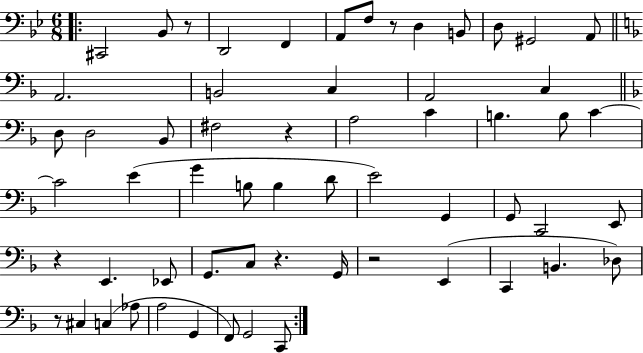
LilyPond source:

{
  \clef bass
  \numericTimeSignature
  \time 6/8
  \key bes \major
  \repeat volta 2 { \bar ".|:" cis,2 bes,8 r8 | d,2 f,4 | a,8 f8 r8 d4 b,8 | d8 gis,2 a,8 | \break \bar "||" \break \key f \major a,2. | b,2 c4 | a,2 c4 | \bar "||" \break \key f \major d8 d2 bes,8 | fis2 r4 | a2 c'4 | b4. b8 c'4~ | \break c'2 e'4( | g'4 b8 b4 d'8 | e'2) g,4 | g,8 c,2 e,8 | \break r4 e,4. ees,8 | g,8. c8 r4. g,16 | r2 e,4( | c,4 b,4. des8) | \break r8 cis4 c4( aes8 | a2 g,4 | f,8) g,2 c,8 | }
}